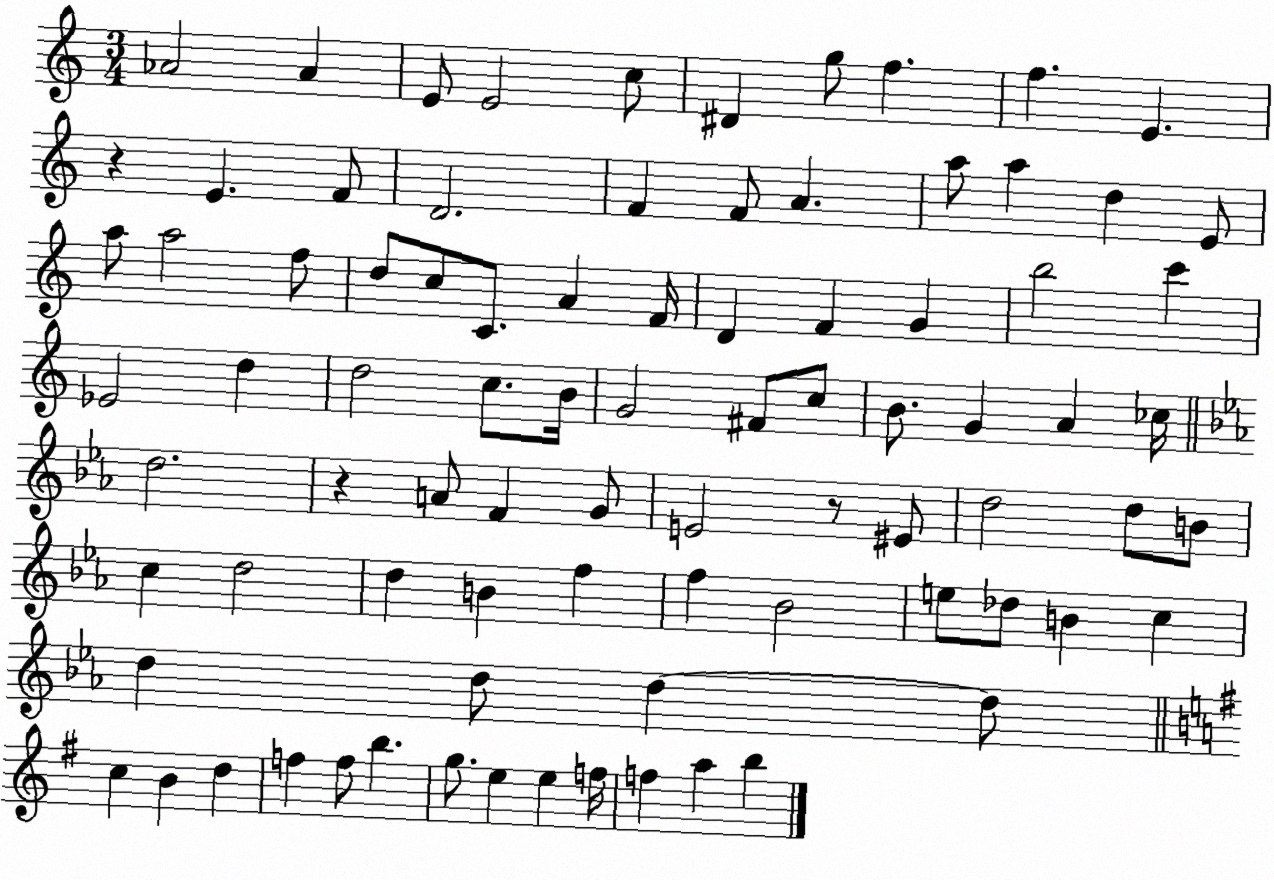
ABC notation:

X:1
T:
M:3/4
L:1/8
K:C
_A4 _A2 | E E4 c | ^D2 g f3 | f3 E3 |
z2 E3 F | D6 | F2 F A3 | a a2 d2 E |
a a4 f | d c C3/2 A2 F/2 | D2 F2 G2 | b4 c'2 |
_E4 d2 | d4 c3/2 B/2 | G4 ^F c | B3/2 G2 A2 _c/2 ||
K:Eb
d6 | z2 =A F2 G | =E4 z ^E | d4 d =B |
c2 d4 | d2 =B2 f2 | f2 B4 | =e _d =B2 c2 |
d2 d d2- d ||
K:G
c2 B2 d2 | =f2 =f b3 | g3/2 e2 e2 =f/2 | =f2 a2 b2 |]